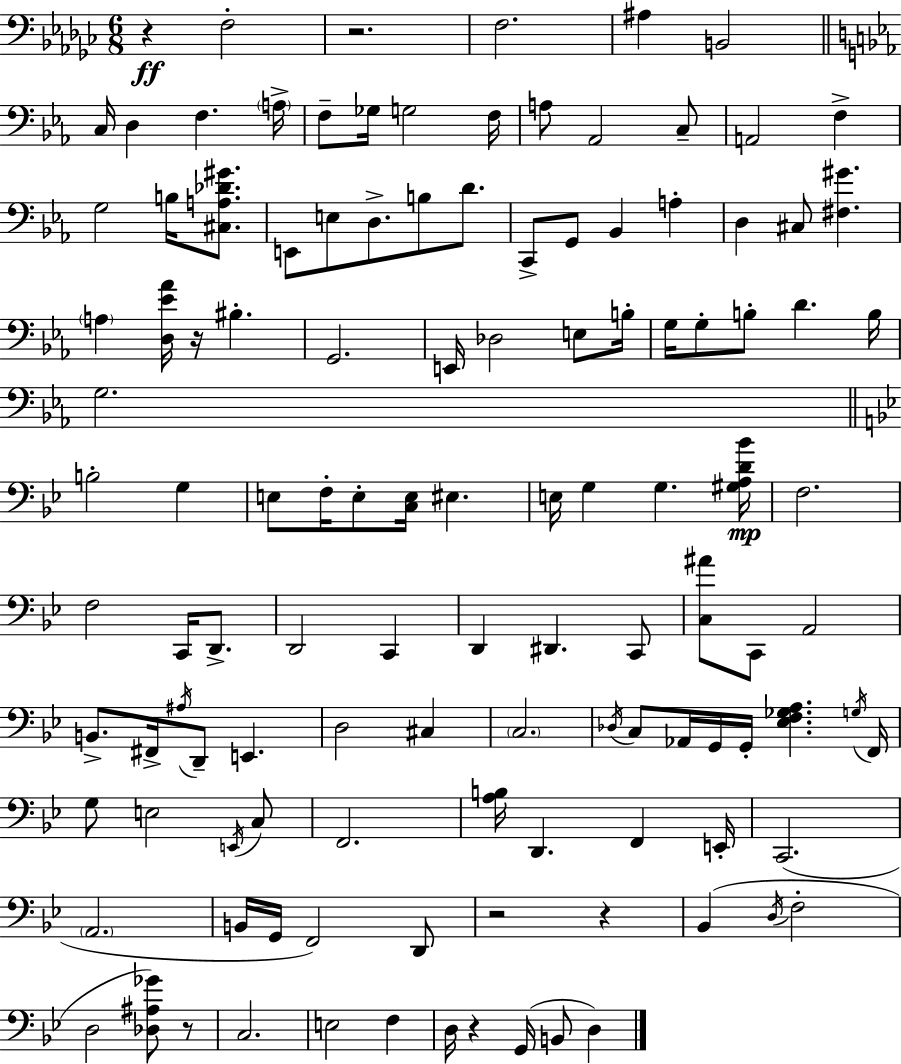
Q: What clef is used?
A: bass